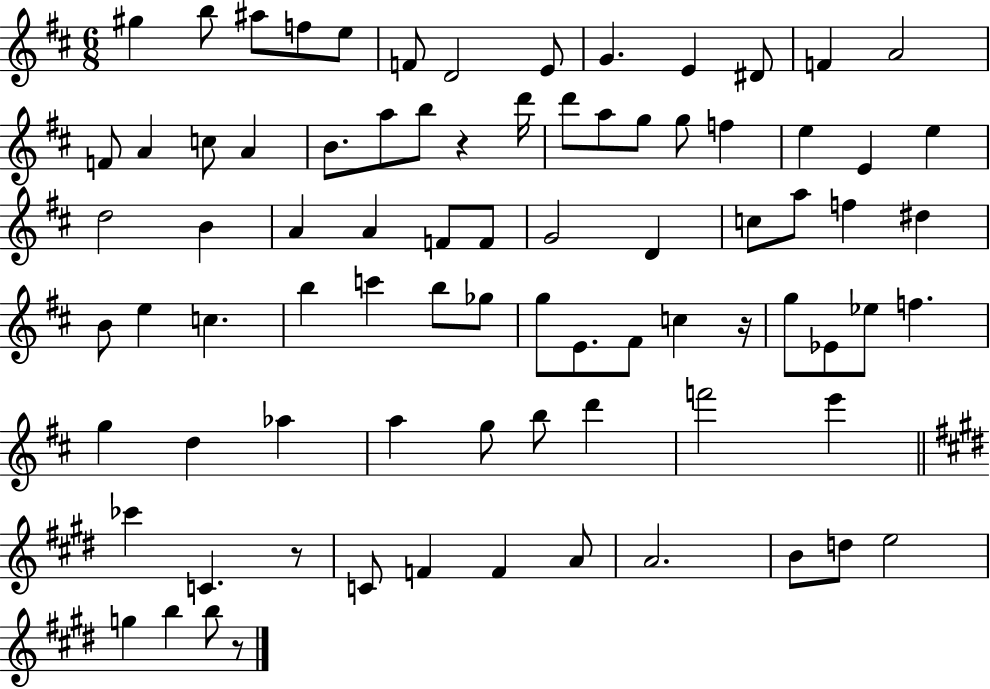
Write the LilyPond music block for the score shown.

{
  \clef treble
  \numericTimeSignature
  \time 6/8
  \key d \major
  gis''4 b''8 ais''8 f''8 e''8 | f'8 d'2 e'8 | g'4. e'4 dis'8 | f'4 a'2 | \break f'8 a'4 c''8 a'4 | b'8. a''8 b''8 r4 d'''16 | d'''8 a''8 g''8 g''8 f''4 | e''4 e'4 e''4 | \break d''2 b'4 | a'4 a'4 f'8 f'8 | g'2 d'4 | c''8 a''8 f''4 dis''4 | \break b'8 e''4 c''4. | b''4 c'''4 b''8 ges''8 | g''8 e'8. fis'8 c''4 r16 | g''8 ees'8 ees''8 f''4. | \break g''4 d''4 aes''4 | a''4 g''8 b''8 d'''4 | f'''2 e'''4 | \bar "||" \break \key e \major ces'''4 c'4. r8 | c'8 f'4 f'4 a'8 | a'2. | b'8 d''8 e''2 | \break g''4 b''4 b''8 r8 | \bar "|."
}